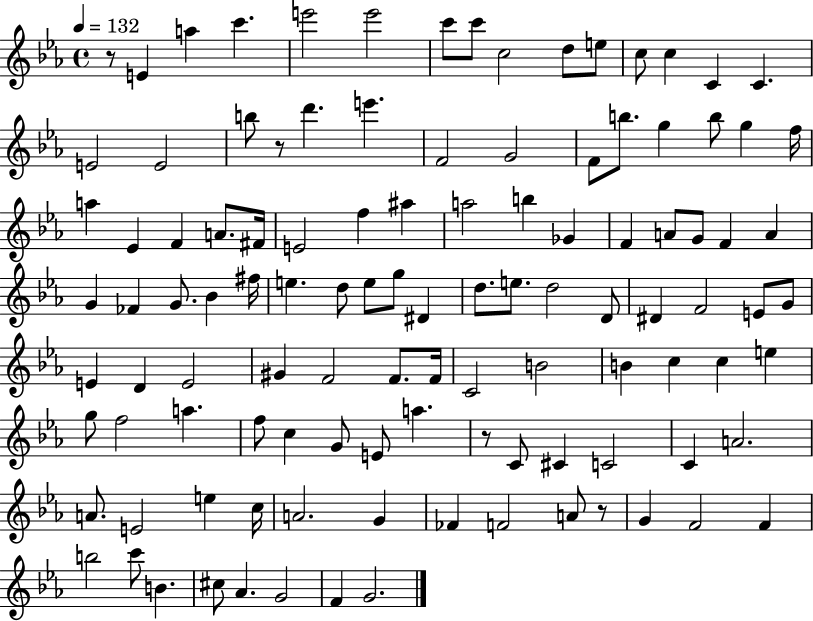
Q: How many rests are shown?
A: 4